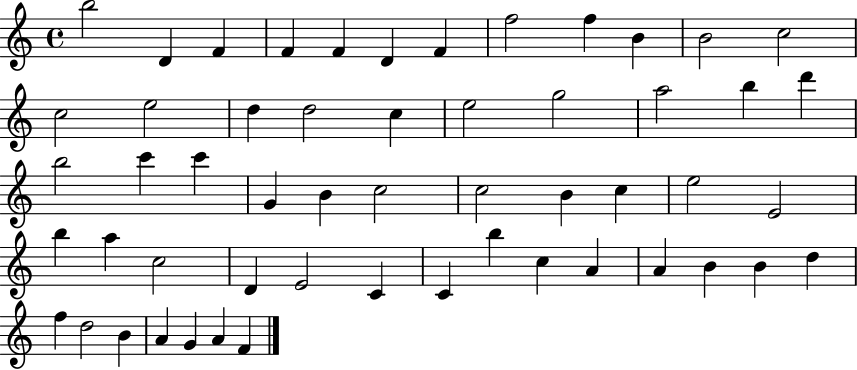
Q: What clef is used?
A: treble